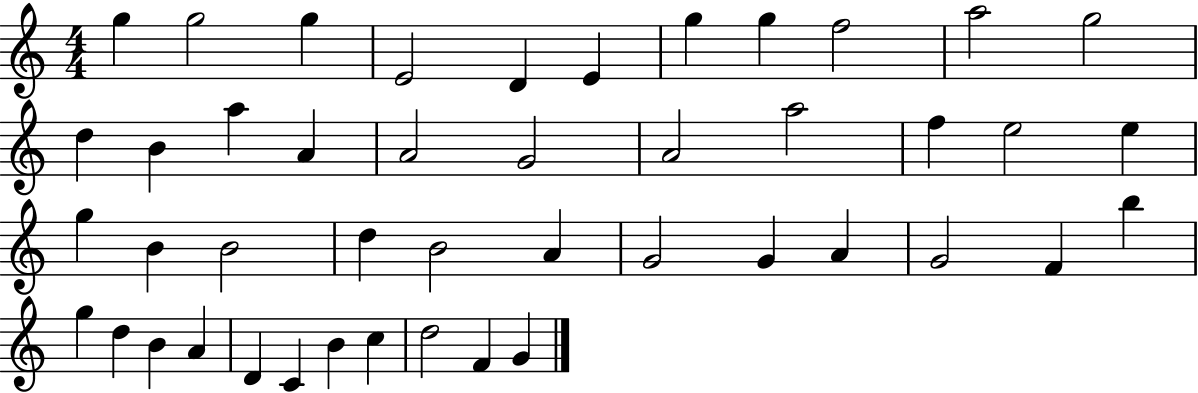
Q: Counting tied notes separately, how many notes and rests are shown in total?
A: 45